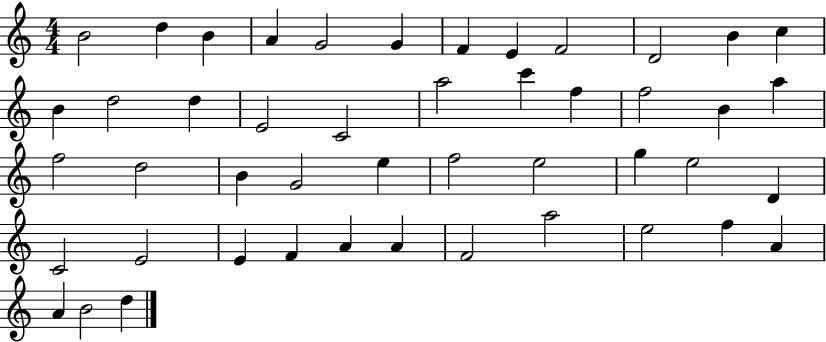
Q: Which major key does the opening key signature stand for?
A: C major